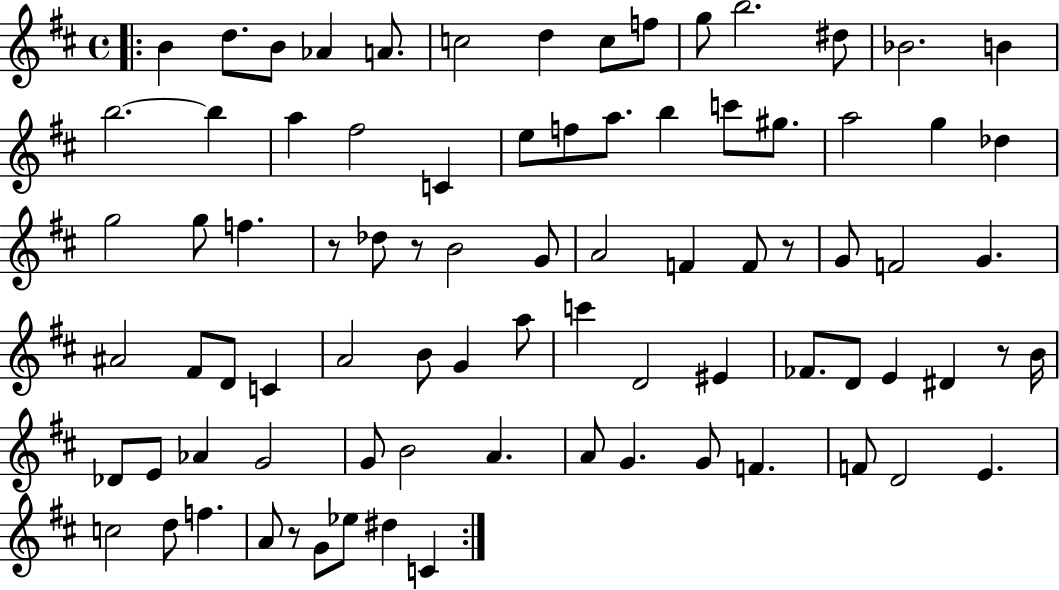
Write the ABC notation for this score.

X:1
T:
M:C
L:1/8
K:D
|: B2 d3/2 B _A2 =A3/2 | =c4 d2 =c =f | g b6 ^d | _B6 =B2 |
b6- b2 | a2 f4 =C2 | e =f a3/2 b2 =c' ^g3/2 | a4 g2 _d2 |
g4 g =f3 | z _d z B4 G | A4 =F2 =F z | G =F4 G3 |
^A4 F D =C2 | A4 B G2 a | =c'2 D4 ^E2 | _F3/2 D E2 ^D2 z B/2 |
_D E _A2 G4 | G B4 A3 | A G3 G =F3 | =F D4 E3 |
=c4 d =f3 | A z G _e ^d2 =C2 :|